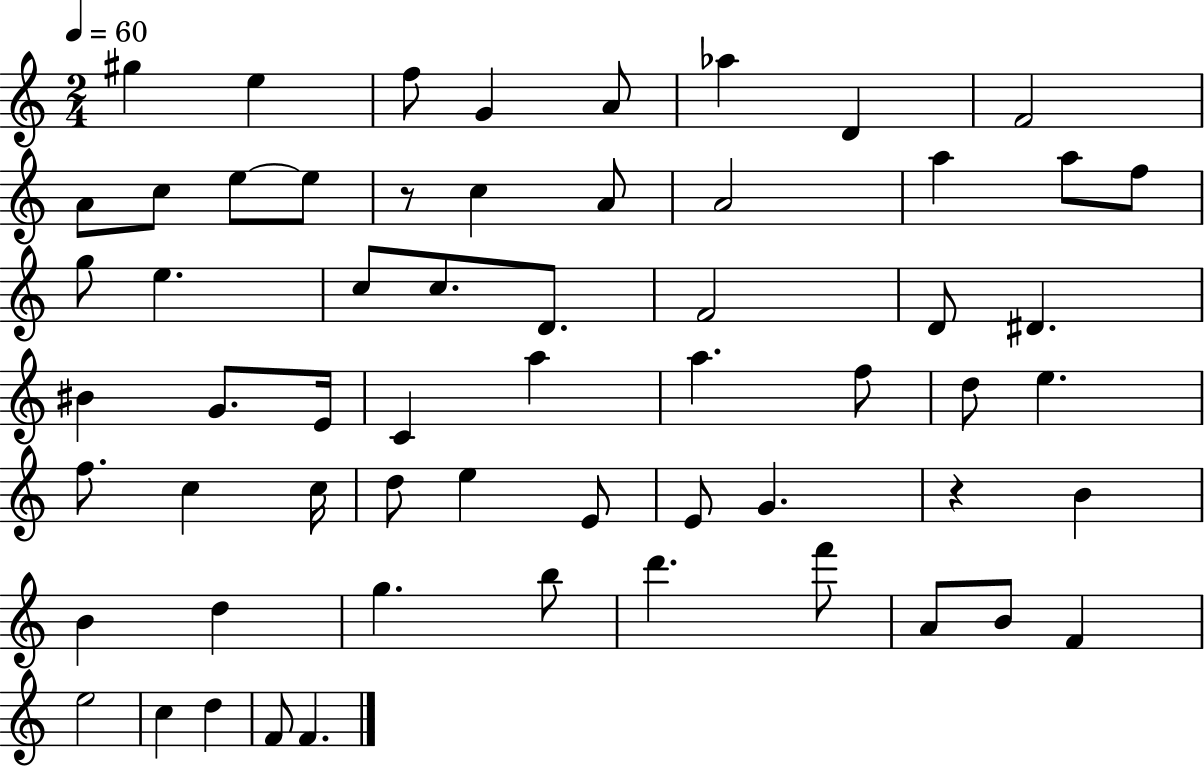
G#5/q E5/q F5/e G4/q A4/e Ab5/q D4/q F4/h A4/e C5/e E5/e E5/e R/e C5/q A4/e A4/h A5/q A5/e F5/e G5/e E5/q. C5/e C5/e. D4/e. F4/h D4/e D#4/q. B#4/q G4/e. E4/s C4/q A5/q A5/q. F5/e D5/e E5/q. F5/e. C5/q C5/s D5/e E5/q E4/e E4/e G4/q. R/q B4/q B4/q D5/q G5/q. B5/e D6/q. F6/e A4/e B4/e F4/q E5/h C5/q D5/q F4/e F4/q.